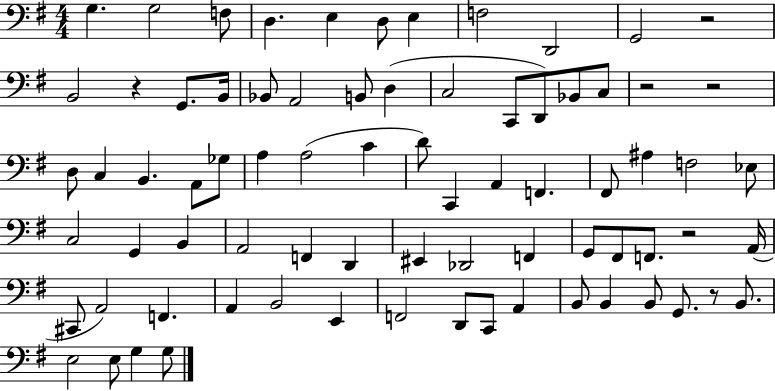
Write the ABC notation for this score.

X:1
T:
M:4/4
L:1/8
K:G clef=bass
G,3 G,4 =F, | D,3 E,2 D, E,2 | =F,4 D,,4 | G,,4 z4 |
B,,4 z2 G,,3/2 B,,/2 | _B,, A,,4 =B,, (D,2 | C,4 C,, D,,) _B,, C, | z4 z4 |
D, C,2 B,,3 A,, _G, | A,2 (A,4 C2 | D) C,,2 A,,2 =F,,3 | F,, ^A,2 =F,4 _E, |
C,4 G,,2 B,,2 | A,,4 =F,,2 D,,2 | ^E,,2 _D,,4 =F,,2 | G,, F,, =F,,3/2 z4 (A,,/2 |
^C,, A,,4) =F,,3 | A,,2 B,,4 E,,2 | =F,,4 D,, C,, A,,2 | B,, B,,2 B,, G,,3/2 z B,,3/2 |
E,4 E, G,2 G, |]